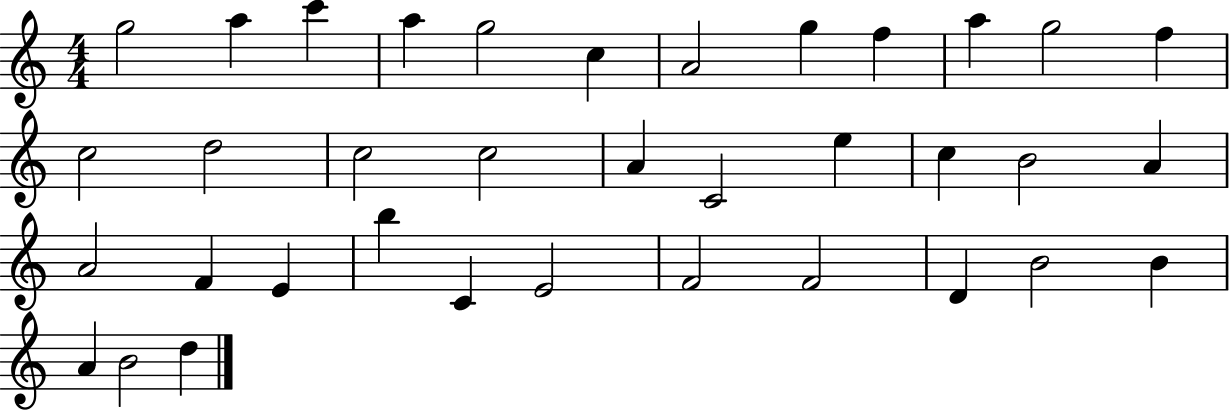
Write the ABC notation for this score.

X:1
T:
M:4/4
L:1/8
K:C
g4 a2 c'2 | a2 g4 c2 | A4 g2 f2 | a2 g4 f2 |
c4 d4 | c4 c4 | A2 C4 e2 | c2 B4 A2 |
A4 F2 E2 | b2 C2 E4 | F4 F4 | D2 B4 B2 |
A2 B4 d2 |]